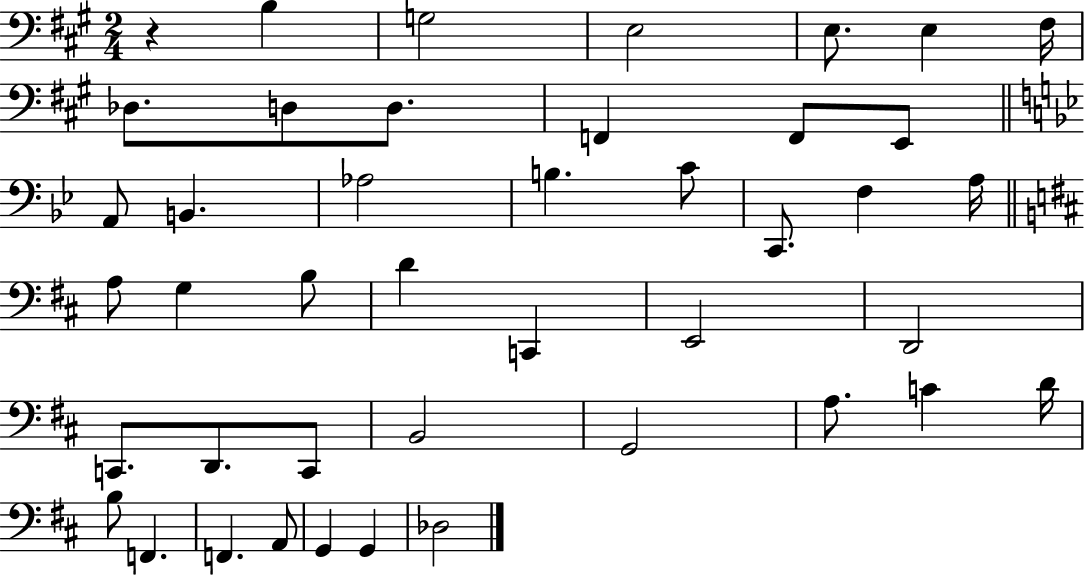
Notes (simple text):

R/q B3/q G3/h E3/h E3/e. E3/q F#3/s Db3/e. D3/e D3/e. F2/q F2/e E2/e A2/e B2/q. Ab3/h B3/q. C4/e C2/e. F3/q A3/s A3/e G3/q B3/e D4/q C2/q E2/h D2/h C2/e. D2/e. C2/e B2/h G2/h A3/e. C4/q D4/s B3/e F2/q. F2/q. A2/e G2/q G2/q Db3/h